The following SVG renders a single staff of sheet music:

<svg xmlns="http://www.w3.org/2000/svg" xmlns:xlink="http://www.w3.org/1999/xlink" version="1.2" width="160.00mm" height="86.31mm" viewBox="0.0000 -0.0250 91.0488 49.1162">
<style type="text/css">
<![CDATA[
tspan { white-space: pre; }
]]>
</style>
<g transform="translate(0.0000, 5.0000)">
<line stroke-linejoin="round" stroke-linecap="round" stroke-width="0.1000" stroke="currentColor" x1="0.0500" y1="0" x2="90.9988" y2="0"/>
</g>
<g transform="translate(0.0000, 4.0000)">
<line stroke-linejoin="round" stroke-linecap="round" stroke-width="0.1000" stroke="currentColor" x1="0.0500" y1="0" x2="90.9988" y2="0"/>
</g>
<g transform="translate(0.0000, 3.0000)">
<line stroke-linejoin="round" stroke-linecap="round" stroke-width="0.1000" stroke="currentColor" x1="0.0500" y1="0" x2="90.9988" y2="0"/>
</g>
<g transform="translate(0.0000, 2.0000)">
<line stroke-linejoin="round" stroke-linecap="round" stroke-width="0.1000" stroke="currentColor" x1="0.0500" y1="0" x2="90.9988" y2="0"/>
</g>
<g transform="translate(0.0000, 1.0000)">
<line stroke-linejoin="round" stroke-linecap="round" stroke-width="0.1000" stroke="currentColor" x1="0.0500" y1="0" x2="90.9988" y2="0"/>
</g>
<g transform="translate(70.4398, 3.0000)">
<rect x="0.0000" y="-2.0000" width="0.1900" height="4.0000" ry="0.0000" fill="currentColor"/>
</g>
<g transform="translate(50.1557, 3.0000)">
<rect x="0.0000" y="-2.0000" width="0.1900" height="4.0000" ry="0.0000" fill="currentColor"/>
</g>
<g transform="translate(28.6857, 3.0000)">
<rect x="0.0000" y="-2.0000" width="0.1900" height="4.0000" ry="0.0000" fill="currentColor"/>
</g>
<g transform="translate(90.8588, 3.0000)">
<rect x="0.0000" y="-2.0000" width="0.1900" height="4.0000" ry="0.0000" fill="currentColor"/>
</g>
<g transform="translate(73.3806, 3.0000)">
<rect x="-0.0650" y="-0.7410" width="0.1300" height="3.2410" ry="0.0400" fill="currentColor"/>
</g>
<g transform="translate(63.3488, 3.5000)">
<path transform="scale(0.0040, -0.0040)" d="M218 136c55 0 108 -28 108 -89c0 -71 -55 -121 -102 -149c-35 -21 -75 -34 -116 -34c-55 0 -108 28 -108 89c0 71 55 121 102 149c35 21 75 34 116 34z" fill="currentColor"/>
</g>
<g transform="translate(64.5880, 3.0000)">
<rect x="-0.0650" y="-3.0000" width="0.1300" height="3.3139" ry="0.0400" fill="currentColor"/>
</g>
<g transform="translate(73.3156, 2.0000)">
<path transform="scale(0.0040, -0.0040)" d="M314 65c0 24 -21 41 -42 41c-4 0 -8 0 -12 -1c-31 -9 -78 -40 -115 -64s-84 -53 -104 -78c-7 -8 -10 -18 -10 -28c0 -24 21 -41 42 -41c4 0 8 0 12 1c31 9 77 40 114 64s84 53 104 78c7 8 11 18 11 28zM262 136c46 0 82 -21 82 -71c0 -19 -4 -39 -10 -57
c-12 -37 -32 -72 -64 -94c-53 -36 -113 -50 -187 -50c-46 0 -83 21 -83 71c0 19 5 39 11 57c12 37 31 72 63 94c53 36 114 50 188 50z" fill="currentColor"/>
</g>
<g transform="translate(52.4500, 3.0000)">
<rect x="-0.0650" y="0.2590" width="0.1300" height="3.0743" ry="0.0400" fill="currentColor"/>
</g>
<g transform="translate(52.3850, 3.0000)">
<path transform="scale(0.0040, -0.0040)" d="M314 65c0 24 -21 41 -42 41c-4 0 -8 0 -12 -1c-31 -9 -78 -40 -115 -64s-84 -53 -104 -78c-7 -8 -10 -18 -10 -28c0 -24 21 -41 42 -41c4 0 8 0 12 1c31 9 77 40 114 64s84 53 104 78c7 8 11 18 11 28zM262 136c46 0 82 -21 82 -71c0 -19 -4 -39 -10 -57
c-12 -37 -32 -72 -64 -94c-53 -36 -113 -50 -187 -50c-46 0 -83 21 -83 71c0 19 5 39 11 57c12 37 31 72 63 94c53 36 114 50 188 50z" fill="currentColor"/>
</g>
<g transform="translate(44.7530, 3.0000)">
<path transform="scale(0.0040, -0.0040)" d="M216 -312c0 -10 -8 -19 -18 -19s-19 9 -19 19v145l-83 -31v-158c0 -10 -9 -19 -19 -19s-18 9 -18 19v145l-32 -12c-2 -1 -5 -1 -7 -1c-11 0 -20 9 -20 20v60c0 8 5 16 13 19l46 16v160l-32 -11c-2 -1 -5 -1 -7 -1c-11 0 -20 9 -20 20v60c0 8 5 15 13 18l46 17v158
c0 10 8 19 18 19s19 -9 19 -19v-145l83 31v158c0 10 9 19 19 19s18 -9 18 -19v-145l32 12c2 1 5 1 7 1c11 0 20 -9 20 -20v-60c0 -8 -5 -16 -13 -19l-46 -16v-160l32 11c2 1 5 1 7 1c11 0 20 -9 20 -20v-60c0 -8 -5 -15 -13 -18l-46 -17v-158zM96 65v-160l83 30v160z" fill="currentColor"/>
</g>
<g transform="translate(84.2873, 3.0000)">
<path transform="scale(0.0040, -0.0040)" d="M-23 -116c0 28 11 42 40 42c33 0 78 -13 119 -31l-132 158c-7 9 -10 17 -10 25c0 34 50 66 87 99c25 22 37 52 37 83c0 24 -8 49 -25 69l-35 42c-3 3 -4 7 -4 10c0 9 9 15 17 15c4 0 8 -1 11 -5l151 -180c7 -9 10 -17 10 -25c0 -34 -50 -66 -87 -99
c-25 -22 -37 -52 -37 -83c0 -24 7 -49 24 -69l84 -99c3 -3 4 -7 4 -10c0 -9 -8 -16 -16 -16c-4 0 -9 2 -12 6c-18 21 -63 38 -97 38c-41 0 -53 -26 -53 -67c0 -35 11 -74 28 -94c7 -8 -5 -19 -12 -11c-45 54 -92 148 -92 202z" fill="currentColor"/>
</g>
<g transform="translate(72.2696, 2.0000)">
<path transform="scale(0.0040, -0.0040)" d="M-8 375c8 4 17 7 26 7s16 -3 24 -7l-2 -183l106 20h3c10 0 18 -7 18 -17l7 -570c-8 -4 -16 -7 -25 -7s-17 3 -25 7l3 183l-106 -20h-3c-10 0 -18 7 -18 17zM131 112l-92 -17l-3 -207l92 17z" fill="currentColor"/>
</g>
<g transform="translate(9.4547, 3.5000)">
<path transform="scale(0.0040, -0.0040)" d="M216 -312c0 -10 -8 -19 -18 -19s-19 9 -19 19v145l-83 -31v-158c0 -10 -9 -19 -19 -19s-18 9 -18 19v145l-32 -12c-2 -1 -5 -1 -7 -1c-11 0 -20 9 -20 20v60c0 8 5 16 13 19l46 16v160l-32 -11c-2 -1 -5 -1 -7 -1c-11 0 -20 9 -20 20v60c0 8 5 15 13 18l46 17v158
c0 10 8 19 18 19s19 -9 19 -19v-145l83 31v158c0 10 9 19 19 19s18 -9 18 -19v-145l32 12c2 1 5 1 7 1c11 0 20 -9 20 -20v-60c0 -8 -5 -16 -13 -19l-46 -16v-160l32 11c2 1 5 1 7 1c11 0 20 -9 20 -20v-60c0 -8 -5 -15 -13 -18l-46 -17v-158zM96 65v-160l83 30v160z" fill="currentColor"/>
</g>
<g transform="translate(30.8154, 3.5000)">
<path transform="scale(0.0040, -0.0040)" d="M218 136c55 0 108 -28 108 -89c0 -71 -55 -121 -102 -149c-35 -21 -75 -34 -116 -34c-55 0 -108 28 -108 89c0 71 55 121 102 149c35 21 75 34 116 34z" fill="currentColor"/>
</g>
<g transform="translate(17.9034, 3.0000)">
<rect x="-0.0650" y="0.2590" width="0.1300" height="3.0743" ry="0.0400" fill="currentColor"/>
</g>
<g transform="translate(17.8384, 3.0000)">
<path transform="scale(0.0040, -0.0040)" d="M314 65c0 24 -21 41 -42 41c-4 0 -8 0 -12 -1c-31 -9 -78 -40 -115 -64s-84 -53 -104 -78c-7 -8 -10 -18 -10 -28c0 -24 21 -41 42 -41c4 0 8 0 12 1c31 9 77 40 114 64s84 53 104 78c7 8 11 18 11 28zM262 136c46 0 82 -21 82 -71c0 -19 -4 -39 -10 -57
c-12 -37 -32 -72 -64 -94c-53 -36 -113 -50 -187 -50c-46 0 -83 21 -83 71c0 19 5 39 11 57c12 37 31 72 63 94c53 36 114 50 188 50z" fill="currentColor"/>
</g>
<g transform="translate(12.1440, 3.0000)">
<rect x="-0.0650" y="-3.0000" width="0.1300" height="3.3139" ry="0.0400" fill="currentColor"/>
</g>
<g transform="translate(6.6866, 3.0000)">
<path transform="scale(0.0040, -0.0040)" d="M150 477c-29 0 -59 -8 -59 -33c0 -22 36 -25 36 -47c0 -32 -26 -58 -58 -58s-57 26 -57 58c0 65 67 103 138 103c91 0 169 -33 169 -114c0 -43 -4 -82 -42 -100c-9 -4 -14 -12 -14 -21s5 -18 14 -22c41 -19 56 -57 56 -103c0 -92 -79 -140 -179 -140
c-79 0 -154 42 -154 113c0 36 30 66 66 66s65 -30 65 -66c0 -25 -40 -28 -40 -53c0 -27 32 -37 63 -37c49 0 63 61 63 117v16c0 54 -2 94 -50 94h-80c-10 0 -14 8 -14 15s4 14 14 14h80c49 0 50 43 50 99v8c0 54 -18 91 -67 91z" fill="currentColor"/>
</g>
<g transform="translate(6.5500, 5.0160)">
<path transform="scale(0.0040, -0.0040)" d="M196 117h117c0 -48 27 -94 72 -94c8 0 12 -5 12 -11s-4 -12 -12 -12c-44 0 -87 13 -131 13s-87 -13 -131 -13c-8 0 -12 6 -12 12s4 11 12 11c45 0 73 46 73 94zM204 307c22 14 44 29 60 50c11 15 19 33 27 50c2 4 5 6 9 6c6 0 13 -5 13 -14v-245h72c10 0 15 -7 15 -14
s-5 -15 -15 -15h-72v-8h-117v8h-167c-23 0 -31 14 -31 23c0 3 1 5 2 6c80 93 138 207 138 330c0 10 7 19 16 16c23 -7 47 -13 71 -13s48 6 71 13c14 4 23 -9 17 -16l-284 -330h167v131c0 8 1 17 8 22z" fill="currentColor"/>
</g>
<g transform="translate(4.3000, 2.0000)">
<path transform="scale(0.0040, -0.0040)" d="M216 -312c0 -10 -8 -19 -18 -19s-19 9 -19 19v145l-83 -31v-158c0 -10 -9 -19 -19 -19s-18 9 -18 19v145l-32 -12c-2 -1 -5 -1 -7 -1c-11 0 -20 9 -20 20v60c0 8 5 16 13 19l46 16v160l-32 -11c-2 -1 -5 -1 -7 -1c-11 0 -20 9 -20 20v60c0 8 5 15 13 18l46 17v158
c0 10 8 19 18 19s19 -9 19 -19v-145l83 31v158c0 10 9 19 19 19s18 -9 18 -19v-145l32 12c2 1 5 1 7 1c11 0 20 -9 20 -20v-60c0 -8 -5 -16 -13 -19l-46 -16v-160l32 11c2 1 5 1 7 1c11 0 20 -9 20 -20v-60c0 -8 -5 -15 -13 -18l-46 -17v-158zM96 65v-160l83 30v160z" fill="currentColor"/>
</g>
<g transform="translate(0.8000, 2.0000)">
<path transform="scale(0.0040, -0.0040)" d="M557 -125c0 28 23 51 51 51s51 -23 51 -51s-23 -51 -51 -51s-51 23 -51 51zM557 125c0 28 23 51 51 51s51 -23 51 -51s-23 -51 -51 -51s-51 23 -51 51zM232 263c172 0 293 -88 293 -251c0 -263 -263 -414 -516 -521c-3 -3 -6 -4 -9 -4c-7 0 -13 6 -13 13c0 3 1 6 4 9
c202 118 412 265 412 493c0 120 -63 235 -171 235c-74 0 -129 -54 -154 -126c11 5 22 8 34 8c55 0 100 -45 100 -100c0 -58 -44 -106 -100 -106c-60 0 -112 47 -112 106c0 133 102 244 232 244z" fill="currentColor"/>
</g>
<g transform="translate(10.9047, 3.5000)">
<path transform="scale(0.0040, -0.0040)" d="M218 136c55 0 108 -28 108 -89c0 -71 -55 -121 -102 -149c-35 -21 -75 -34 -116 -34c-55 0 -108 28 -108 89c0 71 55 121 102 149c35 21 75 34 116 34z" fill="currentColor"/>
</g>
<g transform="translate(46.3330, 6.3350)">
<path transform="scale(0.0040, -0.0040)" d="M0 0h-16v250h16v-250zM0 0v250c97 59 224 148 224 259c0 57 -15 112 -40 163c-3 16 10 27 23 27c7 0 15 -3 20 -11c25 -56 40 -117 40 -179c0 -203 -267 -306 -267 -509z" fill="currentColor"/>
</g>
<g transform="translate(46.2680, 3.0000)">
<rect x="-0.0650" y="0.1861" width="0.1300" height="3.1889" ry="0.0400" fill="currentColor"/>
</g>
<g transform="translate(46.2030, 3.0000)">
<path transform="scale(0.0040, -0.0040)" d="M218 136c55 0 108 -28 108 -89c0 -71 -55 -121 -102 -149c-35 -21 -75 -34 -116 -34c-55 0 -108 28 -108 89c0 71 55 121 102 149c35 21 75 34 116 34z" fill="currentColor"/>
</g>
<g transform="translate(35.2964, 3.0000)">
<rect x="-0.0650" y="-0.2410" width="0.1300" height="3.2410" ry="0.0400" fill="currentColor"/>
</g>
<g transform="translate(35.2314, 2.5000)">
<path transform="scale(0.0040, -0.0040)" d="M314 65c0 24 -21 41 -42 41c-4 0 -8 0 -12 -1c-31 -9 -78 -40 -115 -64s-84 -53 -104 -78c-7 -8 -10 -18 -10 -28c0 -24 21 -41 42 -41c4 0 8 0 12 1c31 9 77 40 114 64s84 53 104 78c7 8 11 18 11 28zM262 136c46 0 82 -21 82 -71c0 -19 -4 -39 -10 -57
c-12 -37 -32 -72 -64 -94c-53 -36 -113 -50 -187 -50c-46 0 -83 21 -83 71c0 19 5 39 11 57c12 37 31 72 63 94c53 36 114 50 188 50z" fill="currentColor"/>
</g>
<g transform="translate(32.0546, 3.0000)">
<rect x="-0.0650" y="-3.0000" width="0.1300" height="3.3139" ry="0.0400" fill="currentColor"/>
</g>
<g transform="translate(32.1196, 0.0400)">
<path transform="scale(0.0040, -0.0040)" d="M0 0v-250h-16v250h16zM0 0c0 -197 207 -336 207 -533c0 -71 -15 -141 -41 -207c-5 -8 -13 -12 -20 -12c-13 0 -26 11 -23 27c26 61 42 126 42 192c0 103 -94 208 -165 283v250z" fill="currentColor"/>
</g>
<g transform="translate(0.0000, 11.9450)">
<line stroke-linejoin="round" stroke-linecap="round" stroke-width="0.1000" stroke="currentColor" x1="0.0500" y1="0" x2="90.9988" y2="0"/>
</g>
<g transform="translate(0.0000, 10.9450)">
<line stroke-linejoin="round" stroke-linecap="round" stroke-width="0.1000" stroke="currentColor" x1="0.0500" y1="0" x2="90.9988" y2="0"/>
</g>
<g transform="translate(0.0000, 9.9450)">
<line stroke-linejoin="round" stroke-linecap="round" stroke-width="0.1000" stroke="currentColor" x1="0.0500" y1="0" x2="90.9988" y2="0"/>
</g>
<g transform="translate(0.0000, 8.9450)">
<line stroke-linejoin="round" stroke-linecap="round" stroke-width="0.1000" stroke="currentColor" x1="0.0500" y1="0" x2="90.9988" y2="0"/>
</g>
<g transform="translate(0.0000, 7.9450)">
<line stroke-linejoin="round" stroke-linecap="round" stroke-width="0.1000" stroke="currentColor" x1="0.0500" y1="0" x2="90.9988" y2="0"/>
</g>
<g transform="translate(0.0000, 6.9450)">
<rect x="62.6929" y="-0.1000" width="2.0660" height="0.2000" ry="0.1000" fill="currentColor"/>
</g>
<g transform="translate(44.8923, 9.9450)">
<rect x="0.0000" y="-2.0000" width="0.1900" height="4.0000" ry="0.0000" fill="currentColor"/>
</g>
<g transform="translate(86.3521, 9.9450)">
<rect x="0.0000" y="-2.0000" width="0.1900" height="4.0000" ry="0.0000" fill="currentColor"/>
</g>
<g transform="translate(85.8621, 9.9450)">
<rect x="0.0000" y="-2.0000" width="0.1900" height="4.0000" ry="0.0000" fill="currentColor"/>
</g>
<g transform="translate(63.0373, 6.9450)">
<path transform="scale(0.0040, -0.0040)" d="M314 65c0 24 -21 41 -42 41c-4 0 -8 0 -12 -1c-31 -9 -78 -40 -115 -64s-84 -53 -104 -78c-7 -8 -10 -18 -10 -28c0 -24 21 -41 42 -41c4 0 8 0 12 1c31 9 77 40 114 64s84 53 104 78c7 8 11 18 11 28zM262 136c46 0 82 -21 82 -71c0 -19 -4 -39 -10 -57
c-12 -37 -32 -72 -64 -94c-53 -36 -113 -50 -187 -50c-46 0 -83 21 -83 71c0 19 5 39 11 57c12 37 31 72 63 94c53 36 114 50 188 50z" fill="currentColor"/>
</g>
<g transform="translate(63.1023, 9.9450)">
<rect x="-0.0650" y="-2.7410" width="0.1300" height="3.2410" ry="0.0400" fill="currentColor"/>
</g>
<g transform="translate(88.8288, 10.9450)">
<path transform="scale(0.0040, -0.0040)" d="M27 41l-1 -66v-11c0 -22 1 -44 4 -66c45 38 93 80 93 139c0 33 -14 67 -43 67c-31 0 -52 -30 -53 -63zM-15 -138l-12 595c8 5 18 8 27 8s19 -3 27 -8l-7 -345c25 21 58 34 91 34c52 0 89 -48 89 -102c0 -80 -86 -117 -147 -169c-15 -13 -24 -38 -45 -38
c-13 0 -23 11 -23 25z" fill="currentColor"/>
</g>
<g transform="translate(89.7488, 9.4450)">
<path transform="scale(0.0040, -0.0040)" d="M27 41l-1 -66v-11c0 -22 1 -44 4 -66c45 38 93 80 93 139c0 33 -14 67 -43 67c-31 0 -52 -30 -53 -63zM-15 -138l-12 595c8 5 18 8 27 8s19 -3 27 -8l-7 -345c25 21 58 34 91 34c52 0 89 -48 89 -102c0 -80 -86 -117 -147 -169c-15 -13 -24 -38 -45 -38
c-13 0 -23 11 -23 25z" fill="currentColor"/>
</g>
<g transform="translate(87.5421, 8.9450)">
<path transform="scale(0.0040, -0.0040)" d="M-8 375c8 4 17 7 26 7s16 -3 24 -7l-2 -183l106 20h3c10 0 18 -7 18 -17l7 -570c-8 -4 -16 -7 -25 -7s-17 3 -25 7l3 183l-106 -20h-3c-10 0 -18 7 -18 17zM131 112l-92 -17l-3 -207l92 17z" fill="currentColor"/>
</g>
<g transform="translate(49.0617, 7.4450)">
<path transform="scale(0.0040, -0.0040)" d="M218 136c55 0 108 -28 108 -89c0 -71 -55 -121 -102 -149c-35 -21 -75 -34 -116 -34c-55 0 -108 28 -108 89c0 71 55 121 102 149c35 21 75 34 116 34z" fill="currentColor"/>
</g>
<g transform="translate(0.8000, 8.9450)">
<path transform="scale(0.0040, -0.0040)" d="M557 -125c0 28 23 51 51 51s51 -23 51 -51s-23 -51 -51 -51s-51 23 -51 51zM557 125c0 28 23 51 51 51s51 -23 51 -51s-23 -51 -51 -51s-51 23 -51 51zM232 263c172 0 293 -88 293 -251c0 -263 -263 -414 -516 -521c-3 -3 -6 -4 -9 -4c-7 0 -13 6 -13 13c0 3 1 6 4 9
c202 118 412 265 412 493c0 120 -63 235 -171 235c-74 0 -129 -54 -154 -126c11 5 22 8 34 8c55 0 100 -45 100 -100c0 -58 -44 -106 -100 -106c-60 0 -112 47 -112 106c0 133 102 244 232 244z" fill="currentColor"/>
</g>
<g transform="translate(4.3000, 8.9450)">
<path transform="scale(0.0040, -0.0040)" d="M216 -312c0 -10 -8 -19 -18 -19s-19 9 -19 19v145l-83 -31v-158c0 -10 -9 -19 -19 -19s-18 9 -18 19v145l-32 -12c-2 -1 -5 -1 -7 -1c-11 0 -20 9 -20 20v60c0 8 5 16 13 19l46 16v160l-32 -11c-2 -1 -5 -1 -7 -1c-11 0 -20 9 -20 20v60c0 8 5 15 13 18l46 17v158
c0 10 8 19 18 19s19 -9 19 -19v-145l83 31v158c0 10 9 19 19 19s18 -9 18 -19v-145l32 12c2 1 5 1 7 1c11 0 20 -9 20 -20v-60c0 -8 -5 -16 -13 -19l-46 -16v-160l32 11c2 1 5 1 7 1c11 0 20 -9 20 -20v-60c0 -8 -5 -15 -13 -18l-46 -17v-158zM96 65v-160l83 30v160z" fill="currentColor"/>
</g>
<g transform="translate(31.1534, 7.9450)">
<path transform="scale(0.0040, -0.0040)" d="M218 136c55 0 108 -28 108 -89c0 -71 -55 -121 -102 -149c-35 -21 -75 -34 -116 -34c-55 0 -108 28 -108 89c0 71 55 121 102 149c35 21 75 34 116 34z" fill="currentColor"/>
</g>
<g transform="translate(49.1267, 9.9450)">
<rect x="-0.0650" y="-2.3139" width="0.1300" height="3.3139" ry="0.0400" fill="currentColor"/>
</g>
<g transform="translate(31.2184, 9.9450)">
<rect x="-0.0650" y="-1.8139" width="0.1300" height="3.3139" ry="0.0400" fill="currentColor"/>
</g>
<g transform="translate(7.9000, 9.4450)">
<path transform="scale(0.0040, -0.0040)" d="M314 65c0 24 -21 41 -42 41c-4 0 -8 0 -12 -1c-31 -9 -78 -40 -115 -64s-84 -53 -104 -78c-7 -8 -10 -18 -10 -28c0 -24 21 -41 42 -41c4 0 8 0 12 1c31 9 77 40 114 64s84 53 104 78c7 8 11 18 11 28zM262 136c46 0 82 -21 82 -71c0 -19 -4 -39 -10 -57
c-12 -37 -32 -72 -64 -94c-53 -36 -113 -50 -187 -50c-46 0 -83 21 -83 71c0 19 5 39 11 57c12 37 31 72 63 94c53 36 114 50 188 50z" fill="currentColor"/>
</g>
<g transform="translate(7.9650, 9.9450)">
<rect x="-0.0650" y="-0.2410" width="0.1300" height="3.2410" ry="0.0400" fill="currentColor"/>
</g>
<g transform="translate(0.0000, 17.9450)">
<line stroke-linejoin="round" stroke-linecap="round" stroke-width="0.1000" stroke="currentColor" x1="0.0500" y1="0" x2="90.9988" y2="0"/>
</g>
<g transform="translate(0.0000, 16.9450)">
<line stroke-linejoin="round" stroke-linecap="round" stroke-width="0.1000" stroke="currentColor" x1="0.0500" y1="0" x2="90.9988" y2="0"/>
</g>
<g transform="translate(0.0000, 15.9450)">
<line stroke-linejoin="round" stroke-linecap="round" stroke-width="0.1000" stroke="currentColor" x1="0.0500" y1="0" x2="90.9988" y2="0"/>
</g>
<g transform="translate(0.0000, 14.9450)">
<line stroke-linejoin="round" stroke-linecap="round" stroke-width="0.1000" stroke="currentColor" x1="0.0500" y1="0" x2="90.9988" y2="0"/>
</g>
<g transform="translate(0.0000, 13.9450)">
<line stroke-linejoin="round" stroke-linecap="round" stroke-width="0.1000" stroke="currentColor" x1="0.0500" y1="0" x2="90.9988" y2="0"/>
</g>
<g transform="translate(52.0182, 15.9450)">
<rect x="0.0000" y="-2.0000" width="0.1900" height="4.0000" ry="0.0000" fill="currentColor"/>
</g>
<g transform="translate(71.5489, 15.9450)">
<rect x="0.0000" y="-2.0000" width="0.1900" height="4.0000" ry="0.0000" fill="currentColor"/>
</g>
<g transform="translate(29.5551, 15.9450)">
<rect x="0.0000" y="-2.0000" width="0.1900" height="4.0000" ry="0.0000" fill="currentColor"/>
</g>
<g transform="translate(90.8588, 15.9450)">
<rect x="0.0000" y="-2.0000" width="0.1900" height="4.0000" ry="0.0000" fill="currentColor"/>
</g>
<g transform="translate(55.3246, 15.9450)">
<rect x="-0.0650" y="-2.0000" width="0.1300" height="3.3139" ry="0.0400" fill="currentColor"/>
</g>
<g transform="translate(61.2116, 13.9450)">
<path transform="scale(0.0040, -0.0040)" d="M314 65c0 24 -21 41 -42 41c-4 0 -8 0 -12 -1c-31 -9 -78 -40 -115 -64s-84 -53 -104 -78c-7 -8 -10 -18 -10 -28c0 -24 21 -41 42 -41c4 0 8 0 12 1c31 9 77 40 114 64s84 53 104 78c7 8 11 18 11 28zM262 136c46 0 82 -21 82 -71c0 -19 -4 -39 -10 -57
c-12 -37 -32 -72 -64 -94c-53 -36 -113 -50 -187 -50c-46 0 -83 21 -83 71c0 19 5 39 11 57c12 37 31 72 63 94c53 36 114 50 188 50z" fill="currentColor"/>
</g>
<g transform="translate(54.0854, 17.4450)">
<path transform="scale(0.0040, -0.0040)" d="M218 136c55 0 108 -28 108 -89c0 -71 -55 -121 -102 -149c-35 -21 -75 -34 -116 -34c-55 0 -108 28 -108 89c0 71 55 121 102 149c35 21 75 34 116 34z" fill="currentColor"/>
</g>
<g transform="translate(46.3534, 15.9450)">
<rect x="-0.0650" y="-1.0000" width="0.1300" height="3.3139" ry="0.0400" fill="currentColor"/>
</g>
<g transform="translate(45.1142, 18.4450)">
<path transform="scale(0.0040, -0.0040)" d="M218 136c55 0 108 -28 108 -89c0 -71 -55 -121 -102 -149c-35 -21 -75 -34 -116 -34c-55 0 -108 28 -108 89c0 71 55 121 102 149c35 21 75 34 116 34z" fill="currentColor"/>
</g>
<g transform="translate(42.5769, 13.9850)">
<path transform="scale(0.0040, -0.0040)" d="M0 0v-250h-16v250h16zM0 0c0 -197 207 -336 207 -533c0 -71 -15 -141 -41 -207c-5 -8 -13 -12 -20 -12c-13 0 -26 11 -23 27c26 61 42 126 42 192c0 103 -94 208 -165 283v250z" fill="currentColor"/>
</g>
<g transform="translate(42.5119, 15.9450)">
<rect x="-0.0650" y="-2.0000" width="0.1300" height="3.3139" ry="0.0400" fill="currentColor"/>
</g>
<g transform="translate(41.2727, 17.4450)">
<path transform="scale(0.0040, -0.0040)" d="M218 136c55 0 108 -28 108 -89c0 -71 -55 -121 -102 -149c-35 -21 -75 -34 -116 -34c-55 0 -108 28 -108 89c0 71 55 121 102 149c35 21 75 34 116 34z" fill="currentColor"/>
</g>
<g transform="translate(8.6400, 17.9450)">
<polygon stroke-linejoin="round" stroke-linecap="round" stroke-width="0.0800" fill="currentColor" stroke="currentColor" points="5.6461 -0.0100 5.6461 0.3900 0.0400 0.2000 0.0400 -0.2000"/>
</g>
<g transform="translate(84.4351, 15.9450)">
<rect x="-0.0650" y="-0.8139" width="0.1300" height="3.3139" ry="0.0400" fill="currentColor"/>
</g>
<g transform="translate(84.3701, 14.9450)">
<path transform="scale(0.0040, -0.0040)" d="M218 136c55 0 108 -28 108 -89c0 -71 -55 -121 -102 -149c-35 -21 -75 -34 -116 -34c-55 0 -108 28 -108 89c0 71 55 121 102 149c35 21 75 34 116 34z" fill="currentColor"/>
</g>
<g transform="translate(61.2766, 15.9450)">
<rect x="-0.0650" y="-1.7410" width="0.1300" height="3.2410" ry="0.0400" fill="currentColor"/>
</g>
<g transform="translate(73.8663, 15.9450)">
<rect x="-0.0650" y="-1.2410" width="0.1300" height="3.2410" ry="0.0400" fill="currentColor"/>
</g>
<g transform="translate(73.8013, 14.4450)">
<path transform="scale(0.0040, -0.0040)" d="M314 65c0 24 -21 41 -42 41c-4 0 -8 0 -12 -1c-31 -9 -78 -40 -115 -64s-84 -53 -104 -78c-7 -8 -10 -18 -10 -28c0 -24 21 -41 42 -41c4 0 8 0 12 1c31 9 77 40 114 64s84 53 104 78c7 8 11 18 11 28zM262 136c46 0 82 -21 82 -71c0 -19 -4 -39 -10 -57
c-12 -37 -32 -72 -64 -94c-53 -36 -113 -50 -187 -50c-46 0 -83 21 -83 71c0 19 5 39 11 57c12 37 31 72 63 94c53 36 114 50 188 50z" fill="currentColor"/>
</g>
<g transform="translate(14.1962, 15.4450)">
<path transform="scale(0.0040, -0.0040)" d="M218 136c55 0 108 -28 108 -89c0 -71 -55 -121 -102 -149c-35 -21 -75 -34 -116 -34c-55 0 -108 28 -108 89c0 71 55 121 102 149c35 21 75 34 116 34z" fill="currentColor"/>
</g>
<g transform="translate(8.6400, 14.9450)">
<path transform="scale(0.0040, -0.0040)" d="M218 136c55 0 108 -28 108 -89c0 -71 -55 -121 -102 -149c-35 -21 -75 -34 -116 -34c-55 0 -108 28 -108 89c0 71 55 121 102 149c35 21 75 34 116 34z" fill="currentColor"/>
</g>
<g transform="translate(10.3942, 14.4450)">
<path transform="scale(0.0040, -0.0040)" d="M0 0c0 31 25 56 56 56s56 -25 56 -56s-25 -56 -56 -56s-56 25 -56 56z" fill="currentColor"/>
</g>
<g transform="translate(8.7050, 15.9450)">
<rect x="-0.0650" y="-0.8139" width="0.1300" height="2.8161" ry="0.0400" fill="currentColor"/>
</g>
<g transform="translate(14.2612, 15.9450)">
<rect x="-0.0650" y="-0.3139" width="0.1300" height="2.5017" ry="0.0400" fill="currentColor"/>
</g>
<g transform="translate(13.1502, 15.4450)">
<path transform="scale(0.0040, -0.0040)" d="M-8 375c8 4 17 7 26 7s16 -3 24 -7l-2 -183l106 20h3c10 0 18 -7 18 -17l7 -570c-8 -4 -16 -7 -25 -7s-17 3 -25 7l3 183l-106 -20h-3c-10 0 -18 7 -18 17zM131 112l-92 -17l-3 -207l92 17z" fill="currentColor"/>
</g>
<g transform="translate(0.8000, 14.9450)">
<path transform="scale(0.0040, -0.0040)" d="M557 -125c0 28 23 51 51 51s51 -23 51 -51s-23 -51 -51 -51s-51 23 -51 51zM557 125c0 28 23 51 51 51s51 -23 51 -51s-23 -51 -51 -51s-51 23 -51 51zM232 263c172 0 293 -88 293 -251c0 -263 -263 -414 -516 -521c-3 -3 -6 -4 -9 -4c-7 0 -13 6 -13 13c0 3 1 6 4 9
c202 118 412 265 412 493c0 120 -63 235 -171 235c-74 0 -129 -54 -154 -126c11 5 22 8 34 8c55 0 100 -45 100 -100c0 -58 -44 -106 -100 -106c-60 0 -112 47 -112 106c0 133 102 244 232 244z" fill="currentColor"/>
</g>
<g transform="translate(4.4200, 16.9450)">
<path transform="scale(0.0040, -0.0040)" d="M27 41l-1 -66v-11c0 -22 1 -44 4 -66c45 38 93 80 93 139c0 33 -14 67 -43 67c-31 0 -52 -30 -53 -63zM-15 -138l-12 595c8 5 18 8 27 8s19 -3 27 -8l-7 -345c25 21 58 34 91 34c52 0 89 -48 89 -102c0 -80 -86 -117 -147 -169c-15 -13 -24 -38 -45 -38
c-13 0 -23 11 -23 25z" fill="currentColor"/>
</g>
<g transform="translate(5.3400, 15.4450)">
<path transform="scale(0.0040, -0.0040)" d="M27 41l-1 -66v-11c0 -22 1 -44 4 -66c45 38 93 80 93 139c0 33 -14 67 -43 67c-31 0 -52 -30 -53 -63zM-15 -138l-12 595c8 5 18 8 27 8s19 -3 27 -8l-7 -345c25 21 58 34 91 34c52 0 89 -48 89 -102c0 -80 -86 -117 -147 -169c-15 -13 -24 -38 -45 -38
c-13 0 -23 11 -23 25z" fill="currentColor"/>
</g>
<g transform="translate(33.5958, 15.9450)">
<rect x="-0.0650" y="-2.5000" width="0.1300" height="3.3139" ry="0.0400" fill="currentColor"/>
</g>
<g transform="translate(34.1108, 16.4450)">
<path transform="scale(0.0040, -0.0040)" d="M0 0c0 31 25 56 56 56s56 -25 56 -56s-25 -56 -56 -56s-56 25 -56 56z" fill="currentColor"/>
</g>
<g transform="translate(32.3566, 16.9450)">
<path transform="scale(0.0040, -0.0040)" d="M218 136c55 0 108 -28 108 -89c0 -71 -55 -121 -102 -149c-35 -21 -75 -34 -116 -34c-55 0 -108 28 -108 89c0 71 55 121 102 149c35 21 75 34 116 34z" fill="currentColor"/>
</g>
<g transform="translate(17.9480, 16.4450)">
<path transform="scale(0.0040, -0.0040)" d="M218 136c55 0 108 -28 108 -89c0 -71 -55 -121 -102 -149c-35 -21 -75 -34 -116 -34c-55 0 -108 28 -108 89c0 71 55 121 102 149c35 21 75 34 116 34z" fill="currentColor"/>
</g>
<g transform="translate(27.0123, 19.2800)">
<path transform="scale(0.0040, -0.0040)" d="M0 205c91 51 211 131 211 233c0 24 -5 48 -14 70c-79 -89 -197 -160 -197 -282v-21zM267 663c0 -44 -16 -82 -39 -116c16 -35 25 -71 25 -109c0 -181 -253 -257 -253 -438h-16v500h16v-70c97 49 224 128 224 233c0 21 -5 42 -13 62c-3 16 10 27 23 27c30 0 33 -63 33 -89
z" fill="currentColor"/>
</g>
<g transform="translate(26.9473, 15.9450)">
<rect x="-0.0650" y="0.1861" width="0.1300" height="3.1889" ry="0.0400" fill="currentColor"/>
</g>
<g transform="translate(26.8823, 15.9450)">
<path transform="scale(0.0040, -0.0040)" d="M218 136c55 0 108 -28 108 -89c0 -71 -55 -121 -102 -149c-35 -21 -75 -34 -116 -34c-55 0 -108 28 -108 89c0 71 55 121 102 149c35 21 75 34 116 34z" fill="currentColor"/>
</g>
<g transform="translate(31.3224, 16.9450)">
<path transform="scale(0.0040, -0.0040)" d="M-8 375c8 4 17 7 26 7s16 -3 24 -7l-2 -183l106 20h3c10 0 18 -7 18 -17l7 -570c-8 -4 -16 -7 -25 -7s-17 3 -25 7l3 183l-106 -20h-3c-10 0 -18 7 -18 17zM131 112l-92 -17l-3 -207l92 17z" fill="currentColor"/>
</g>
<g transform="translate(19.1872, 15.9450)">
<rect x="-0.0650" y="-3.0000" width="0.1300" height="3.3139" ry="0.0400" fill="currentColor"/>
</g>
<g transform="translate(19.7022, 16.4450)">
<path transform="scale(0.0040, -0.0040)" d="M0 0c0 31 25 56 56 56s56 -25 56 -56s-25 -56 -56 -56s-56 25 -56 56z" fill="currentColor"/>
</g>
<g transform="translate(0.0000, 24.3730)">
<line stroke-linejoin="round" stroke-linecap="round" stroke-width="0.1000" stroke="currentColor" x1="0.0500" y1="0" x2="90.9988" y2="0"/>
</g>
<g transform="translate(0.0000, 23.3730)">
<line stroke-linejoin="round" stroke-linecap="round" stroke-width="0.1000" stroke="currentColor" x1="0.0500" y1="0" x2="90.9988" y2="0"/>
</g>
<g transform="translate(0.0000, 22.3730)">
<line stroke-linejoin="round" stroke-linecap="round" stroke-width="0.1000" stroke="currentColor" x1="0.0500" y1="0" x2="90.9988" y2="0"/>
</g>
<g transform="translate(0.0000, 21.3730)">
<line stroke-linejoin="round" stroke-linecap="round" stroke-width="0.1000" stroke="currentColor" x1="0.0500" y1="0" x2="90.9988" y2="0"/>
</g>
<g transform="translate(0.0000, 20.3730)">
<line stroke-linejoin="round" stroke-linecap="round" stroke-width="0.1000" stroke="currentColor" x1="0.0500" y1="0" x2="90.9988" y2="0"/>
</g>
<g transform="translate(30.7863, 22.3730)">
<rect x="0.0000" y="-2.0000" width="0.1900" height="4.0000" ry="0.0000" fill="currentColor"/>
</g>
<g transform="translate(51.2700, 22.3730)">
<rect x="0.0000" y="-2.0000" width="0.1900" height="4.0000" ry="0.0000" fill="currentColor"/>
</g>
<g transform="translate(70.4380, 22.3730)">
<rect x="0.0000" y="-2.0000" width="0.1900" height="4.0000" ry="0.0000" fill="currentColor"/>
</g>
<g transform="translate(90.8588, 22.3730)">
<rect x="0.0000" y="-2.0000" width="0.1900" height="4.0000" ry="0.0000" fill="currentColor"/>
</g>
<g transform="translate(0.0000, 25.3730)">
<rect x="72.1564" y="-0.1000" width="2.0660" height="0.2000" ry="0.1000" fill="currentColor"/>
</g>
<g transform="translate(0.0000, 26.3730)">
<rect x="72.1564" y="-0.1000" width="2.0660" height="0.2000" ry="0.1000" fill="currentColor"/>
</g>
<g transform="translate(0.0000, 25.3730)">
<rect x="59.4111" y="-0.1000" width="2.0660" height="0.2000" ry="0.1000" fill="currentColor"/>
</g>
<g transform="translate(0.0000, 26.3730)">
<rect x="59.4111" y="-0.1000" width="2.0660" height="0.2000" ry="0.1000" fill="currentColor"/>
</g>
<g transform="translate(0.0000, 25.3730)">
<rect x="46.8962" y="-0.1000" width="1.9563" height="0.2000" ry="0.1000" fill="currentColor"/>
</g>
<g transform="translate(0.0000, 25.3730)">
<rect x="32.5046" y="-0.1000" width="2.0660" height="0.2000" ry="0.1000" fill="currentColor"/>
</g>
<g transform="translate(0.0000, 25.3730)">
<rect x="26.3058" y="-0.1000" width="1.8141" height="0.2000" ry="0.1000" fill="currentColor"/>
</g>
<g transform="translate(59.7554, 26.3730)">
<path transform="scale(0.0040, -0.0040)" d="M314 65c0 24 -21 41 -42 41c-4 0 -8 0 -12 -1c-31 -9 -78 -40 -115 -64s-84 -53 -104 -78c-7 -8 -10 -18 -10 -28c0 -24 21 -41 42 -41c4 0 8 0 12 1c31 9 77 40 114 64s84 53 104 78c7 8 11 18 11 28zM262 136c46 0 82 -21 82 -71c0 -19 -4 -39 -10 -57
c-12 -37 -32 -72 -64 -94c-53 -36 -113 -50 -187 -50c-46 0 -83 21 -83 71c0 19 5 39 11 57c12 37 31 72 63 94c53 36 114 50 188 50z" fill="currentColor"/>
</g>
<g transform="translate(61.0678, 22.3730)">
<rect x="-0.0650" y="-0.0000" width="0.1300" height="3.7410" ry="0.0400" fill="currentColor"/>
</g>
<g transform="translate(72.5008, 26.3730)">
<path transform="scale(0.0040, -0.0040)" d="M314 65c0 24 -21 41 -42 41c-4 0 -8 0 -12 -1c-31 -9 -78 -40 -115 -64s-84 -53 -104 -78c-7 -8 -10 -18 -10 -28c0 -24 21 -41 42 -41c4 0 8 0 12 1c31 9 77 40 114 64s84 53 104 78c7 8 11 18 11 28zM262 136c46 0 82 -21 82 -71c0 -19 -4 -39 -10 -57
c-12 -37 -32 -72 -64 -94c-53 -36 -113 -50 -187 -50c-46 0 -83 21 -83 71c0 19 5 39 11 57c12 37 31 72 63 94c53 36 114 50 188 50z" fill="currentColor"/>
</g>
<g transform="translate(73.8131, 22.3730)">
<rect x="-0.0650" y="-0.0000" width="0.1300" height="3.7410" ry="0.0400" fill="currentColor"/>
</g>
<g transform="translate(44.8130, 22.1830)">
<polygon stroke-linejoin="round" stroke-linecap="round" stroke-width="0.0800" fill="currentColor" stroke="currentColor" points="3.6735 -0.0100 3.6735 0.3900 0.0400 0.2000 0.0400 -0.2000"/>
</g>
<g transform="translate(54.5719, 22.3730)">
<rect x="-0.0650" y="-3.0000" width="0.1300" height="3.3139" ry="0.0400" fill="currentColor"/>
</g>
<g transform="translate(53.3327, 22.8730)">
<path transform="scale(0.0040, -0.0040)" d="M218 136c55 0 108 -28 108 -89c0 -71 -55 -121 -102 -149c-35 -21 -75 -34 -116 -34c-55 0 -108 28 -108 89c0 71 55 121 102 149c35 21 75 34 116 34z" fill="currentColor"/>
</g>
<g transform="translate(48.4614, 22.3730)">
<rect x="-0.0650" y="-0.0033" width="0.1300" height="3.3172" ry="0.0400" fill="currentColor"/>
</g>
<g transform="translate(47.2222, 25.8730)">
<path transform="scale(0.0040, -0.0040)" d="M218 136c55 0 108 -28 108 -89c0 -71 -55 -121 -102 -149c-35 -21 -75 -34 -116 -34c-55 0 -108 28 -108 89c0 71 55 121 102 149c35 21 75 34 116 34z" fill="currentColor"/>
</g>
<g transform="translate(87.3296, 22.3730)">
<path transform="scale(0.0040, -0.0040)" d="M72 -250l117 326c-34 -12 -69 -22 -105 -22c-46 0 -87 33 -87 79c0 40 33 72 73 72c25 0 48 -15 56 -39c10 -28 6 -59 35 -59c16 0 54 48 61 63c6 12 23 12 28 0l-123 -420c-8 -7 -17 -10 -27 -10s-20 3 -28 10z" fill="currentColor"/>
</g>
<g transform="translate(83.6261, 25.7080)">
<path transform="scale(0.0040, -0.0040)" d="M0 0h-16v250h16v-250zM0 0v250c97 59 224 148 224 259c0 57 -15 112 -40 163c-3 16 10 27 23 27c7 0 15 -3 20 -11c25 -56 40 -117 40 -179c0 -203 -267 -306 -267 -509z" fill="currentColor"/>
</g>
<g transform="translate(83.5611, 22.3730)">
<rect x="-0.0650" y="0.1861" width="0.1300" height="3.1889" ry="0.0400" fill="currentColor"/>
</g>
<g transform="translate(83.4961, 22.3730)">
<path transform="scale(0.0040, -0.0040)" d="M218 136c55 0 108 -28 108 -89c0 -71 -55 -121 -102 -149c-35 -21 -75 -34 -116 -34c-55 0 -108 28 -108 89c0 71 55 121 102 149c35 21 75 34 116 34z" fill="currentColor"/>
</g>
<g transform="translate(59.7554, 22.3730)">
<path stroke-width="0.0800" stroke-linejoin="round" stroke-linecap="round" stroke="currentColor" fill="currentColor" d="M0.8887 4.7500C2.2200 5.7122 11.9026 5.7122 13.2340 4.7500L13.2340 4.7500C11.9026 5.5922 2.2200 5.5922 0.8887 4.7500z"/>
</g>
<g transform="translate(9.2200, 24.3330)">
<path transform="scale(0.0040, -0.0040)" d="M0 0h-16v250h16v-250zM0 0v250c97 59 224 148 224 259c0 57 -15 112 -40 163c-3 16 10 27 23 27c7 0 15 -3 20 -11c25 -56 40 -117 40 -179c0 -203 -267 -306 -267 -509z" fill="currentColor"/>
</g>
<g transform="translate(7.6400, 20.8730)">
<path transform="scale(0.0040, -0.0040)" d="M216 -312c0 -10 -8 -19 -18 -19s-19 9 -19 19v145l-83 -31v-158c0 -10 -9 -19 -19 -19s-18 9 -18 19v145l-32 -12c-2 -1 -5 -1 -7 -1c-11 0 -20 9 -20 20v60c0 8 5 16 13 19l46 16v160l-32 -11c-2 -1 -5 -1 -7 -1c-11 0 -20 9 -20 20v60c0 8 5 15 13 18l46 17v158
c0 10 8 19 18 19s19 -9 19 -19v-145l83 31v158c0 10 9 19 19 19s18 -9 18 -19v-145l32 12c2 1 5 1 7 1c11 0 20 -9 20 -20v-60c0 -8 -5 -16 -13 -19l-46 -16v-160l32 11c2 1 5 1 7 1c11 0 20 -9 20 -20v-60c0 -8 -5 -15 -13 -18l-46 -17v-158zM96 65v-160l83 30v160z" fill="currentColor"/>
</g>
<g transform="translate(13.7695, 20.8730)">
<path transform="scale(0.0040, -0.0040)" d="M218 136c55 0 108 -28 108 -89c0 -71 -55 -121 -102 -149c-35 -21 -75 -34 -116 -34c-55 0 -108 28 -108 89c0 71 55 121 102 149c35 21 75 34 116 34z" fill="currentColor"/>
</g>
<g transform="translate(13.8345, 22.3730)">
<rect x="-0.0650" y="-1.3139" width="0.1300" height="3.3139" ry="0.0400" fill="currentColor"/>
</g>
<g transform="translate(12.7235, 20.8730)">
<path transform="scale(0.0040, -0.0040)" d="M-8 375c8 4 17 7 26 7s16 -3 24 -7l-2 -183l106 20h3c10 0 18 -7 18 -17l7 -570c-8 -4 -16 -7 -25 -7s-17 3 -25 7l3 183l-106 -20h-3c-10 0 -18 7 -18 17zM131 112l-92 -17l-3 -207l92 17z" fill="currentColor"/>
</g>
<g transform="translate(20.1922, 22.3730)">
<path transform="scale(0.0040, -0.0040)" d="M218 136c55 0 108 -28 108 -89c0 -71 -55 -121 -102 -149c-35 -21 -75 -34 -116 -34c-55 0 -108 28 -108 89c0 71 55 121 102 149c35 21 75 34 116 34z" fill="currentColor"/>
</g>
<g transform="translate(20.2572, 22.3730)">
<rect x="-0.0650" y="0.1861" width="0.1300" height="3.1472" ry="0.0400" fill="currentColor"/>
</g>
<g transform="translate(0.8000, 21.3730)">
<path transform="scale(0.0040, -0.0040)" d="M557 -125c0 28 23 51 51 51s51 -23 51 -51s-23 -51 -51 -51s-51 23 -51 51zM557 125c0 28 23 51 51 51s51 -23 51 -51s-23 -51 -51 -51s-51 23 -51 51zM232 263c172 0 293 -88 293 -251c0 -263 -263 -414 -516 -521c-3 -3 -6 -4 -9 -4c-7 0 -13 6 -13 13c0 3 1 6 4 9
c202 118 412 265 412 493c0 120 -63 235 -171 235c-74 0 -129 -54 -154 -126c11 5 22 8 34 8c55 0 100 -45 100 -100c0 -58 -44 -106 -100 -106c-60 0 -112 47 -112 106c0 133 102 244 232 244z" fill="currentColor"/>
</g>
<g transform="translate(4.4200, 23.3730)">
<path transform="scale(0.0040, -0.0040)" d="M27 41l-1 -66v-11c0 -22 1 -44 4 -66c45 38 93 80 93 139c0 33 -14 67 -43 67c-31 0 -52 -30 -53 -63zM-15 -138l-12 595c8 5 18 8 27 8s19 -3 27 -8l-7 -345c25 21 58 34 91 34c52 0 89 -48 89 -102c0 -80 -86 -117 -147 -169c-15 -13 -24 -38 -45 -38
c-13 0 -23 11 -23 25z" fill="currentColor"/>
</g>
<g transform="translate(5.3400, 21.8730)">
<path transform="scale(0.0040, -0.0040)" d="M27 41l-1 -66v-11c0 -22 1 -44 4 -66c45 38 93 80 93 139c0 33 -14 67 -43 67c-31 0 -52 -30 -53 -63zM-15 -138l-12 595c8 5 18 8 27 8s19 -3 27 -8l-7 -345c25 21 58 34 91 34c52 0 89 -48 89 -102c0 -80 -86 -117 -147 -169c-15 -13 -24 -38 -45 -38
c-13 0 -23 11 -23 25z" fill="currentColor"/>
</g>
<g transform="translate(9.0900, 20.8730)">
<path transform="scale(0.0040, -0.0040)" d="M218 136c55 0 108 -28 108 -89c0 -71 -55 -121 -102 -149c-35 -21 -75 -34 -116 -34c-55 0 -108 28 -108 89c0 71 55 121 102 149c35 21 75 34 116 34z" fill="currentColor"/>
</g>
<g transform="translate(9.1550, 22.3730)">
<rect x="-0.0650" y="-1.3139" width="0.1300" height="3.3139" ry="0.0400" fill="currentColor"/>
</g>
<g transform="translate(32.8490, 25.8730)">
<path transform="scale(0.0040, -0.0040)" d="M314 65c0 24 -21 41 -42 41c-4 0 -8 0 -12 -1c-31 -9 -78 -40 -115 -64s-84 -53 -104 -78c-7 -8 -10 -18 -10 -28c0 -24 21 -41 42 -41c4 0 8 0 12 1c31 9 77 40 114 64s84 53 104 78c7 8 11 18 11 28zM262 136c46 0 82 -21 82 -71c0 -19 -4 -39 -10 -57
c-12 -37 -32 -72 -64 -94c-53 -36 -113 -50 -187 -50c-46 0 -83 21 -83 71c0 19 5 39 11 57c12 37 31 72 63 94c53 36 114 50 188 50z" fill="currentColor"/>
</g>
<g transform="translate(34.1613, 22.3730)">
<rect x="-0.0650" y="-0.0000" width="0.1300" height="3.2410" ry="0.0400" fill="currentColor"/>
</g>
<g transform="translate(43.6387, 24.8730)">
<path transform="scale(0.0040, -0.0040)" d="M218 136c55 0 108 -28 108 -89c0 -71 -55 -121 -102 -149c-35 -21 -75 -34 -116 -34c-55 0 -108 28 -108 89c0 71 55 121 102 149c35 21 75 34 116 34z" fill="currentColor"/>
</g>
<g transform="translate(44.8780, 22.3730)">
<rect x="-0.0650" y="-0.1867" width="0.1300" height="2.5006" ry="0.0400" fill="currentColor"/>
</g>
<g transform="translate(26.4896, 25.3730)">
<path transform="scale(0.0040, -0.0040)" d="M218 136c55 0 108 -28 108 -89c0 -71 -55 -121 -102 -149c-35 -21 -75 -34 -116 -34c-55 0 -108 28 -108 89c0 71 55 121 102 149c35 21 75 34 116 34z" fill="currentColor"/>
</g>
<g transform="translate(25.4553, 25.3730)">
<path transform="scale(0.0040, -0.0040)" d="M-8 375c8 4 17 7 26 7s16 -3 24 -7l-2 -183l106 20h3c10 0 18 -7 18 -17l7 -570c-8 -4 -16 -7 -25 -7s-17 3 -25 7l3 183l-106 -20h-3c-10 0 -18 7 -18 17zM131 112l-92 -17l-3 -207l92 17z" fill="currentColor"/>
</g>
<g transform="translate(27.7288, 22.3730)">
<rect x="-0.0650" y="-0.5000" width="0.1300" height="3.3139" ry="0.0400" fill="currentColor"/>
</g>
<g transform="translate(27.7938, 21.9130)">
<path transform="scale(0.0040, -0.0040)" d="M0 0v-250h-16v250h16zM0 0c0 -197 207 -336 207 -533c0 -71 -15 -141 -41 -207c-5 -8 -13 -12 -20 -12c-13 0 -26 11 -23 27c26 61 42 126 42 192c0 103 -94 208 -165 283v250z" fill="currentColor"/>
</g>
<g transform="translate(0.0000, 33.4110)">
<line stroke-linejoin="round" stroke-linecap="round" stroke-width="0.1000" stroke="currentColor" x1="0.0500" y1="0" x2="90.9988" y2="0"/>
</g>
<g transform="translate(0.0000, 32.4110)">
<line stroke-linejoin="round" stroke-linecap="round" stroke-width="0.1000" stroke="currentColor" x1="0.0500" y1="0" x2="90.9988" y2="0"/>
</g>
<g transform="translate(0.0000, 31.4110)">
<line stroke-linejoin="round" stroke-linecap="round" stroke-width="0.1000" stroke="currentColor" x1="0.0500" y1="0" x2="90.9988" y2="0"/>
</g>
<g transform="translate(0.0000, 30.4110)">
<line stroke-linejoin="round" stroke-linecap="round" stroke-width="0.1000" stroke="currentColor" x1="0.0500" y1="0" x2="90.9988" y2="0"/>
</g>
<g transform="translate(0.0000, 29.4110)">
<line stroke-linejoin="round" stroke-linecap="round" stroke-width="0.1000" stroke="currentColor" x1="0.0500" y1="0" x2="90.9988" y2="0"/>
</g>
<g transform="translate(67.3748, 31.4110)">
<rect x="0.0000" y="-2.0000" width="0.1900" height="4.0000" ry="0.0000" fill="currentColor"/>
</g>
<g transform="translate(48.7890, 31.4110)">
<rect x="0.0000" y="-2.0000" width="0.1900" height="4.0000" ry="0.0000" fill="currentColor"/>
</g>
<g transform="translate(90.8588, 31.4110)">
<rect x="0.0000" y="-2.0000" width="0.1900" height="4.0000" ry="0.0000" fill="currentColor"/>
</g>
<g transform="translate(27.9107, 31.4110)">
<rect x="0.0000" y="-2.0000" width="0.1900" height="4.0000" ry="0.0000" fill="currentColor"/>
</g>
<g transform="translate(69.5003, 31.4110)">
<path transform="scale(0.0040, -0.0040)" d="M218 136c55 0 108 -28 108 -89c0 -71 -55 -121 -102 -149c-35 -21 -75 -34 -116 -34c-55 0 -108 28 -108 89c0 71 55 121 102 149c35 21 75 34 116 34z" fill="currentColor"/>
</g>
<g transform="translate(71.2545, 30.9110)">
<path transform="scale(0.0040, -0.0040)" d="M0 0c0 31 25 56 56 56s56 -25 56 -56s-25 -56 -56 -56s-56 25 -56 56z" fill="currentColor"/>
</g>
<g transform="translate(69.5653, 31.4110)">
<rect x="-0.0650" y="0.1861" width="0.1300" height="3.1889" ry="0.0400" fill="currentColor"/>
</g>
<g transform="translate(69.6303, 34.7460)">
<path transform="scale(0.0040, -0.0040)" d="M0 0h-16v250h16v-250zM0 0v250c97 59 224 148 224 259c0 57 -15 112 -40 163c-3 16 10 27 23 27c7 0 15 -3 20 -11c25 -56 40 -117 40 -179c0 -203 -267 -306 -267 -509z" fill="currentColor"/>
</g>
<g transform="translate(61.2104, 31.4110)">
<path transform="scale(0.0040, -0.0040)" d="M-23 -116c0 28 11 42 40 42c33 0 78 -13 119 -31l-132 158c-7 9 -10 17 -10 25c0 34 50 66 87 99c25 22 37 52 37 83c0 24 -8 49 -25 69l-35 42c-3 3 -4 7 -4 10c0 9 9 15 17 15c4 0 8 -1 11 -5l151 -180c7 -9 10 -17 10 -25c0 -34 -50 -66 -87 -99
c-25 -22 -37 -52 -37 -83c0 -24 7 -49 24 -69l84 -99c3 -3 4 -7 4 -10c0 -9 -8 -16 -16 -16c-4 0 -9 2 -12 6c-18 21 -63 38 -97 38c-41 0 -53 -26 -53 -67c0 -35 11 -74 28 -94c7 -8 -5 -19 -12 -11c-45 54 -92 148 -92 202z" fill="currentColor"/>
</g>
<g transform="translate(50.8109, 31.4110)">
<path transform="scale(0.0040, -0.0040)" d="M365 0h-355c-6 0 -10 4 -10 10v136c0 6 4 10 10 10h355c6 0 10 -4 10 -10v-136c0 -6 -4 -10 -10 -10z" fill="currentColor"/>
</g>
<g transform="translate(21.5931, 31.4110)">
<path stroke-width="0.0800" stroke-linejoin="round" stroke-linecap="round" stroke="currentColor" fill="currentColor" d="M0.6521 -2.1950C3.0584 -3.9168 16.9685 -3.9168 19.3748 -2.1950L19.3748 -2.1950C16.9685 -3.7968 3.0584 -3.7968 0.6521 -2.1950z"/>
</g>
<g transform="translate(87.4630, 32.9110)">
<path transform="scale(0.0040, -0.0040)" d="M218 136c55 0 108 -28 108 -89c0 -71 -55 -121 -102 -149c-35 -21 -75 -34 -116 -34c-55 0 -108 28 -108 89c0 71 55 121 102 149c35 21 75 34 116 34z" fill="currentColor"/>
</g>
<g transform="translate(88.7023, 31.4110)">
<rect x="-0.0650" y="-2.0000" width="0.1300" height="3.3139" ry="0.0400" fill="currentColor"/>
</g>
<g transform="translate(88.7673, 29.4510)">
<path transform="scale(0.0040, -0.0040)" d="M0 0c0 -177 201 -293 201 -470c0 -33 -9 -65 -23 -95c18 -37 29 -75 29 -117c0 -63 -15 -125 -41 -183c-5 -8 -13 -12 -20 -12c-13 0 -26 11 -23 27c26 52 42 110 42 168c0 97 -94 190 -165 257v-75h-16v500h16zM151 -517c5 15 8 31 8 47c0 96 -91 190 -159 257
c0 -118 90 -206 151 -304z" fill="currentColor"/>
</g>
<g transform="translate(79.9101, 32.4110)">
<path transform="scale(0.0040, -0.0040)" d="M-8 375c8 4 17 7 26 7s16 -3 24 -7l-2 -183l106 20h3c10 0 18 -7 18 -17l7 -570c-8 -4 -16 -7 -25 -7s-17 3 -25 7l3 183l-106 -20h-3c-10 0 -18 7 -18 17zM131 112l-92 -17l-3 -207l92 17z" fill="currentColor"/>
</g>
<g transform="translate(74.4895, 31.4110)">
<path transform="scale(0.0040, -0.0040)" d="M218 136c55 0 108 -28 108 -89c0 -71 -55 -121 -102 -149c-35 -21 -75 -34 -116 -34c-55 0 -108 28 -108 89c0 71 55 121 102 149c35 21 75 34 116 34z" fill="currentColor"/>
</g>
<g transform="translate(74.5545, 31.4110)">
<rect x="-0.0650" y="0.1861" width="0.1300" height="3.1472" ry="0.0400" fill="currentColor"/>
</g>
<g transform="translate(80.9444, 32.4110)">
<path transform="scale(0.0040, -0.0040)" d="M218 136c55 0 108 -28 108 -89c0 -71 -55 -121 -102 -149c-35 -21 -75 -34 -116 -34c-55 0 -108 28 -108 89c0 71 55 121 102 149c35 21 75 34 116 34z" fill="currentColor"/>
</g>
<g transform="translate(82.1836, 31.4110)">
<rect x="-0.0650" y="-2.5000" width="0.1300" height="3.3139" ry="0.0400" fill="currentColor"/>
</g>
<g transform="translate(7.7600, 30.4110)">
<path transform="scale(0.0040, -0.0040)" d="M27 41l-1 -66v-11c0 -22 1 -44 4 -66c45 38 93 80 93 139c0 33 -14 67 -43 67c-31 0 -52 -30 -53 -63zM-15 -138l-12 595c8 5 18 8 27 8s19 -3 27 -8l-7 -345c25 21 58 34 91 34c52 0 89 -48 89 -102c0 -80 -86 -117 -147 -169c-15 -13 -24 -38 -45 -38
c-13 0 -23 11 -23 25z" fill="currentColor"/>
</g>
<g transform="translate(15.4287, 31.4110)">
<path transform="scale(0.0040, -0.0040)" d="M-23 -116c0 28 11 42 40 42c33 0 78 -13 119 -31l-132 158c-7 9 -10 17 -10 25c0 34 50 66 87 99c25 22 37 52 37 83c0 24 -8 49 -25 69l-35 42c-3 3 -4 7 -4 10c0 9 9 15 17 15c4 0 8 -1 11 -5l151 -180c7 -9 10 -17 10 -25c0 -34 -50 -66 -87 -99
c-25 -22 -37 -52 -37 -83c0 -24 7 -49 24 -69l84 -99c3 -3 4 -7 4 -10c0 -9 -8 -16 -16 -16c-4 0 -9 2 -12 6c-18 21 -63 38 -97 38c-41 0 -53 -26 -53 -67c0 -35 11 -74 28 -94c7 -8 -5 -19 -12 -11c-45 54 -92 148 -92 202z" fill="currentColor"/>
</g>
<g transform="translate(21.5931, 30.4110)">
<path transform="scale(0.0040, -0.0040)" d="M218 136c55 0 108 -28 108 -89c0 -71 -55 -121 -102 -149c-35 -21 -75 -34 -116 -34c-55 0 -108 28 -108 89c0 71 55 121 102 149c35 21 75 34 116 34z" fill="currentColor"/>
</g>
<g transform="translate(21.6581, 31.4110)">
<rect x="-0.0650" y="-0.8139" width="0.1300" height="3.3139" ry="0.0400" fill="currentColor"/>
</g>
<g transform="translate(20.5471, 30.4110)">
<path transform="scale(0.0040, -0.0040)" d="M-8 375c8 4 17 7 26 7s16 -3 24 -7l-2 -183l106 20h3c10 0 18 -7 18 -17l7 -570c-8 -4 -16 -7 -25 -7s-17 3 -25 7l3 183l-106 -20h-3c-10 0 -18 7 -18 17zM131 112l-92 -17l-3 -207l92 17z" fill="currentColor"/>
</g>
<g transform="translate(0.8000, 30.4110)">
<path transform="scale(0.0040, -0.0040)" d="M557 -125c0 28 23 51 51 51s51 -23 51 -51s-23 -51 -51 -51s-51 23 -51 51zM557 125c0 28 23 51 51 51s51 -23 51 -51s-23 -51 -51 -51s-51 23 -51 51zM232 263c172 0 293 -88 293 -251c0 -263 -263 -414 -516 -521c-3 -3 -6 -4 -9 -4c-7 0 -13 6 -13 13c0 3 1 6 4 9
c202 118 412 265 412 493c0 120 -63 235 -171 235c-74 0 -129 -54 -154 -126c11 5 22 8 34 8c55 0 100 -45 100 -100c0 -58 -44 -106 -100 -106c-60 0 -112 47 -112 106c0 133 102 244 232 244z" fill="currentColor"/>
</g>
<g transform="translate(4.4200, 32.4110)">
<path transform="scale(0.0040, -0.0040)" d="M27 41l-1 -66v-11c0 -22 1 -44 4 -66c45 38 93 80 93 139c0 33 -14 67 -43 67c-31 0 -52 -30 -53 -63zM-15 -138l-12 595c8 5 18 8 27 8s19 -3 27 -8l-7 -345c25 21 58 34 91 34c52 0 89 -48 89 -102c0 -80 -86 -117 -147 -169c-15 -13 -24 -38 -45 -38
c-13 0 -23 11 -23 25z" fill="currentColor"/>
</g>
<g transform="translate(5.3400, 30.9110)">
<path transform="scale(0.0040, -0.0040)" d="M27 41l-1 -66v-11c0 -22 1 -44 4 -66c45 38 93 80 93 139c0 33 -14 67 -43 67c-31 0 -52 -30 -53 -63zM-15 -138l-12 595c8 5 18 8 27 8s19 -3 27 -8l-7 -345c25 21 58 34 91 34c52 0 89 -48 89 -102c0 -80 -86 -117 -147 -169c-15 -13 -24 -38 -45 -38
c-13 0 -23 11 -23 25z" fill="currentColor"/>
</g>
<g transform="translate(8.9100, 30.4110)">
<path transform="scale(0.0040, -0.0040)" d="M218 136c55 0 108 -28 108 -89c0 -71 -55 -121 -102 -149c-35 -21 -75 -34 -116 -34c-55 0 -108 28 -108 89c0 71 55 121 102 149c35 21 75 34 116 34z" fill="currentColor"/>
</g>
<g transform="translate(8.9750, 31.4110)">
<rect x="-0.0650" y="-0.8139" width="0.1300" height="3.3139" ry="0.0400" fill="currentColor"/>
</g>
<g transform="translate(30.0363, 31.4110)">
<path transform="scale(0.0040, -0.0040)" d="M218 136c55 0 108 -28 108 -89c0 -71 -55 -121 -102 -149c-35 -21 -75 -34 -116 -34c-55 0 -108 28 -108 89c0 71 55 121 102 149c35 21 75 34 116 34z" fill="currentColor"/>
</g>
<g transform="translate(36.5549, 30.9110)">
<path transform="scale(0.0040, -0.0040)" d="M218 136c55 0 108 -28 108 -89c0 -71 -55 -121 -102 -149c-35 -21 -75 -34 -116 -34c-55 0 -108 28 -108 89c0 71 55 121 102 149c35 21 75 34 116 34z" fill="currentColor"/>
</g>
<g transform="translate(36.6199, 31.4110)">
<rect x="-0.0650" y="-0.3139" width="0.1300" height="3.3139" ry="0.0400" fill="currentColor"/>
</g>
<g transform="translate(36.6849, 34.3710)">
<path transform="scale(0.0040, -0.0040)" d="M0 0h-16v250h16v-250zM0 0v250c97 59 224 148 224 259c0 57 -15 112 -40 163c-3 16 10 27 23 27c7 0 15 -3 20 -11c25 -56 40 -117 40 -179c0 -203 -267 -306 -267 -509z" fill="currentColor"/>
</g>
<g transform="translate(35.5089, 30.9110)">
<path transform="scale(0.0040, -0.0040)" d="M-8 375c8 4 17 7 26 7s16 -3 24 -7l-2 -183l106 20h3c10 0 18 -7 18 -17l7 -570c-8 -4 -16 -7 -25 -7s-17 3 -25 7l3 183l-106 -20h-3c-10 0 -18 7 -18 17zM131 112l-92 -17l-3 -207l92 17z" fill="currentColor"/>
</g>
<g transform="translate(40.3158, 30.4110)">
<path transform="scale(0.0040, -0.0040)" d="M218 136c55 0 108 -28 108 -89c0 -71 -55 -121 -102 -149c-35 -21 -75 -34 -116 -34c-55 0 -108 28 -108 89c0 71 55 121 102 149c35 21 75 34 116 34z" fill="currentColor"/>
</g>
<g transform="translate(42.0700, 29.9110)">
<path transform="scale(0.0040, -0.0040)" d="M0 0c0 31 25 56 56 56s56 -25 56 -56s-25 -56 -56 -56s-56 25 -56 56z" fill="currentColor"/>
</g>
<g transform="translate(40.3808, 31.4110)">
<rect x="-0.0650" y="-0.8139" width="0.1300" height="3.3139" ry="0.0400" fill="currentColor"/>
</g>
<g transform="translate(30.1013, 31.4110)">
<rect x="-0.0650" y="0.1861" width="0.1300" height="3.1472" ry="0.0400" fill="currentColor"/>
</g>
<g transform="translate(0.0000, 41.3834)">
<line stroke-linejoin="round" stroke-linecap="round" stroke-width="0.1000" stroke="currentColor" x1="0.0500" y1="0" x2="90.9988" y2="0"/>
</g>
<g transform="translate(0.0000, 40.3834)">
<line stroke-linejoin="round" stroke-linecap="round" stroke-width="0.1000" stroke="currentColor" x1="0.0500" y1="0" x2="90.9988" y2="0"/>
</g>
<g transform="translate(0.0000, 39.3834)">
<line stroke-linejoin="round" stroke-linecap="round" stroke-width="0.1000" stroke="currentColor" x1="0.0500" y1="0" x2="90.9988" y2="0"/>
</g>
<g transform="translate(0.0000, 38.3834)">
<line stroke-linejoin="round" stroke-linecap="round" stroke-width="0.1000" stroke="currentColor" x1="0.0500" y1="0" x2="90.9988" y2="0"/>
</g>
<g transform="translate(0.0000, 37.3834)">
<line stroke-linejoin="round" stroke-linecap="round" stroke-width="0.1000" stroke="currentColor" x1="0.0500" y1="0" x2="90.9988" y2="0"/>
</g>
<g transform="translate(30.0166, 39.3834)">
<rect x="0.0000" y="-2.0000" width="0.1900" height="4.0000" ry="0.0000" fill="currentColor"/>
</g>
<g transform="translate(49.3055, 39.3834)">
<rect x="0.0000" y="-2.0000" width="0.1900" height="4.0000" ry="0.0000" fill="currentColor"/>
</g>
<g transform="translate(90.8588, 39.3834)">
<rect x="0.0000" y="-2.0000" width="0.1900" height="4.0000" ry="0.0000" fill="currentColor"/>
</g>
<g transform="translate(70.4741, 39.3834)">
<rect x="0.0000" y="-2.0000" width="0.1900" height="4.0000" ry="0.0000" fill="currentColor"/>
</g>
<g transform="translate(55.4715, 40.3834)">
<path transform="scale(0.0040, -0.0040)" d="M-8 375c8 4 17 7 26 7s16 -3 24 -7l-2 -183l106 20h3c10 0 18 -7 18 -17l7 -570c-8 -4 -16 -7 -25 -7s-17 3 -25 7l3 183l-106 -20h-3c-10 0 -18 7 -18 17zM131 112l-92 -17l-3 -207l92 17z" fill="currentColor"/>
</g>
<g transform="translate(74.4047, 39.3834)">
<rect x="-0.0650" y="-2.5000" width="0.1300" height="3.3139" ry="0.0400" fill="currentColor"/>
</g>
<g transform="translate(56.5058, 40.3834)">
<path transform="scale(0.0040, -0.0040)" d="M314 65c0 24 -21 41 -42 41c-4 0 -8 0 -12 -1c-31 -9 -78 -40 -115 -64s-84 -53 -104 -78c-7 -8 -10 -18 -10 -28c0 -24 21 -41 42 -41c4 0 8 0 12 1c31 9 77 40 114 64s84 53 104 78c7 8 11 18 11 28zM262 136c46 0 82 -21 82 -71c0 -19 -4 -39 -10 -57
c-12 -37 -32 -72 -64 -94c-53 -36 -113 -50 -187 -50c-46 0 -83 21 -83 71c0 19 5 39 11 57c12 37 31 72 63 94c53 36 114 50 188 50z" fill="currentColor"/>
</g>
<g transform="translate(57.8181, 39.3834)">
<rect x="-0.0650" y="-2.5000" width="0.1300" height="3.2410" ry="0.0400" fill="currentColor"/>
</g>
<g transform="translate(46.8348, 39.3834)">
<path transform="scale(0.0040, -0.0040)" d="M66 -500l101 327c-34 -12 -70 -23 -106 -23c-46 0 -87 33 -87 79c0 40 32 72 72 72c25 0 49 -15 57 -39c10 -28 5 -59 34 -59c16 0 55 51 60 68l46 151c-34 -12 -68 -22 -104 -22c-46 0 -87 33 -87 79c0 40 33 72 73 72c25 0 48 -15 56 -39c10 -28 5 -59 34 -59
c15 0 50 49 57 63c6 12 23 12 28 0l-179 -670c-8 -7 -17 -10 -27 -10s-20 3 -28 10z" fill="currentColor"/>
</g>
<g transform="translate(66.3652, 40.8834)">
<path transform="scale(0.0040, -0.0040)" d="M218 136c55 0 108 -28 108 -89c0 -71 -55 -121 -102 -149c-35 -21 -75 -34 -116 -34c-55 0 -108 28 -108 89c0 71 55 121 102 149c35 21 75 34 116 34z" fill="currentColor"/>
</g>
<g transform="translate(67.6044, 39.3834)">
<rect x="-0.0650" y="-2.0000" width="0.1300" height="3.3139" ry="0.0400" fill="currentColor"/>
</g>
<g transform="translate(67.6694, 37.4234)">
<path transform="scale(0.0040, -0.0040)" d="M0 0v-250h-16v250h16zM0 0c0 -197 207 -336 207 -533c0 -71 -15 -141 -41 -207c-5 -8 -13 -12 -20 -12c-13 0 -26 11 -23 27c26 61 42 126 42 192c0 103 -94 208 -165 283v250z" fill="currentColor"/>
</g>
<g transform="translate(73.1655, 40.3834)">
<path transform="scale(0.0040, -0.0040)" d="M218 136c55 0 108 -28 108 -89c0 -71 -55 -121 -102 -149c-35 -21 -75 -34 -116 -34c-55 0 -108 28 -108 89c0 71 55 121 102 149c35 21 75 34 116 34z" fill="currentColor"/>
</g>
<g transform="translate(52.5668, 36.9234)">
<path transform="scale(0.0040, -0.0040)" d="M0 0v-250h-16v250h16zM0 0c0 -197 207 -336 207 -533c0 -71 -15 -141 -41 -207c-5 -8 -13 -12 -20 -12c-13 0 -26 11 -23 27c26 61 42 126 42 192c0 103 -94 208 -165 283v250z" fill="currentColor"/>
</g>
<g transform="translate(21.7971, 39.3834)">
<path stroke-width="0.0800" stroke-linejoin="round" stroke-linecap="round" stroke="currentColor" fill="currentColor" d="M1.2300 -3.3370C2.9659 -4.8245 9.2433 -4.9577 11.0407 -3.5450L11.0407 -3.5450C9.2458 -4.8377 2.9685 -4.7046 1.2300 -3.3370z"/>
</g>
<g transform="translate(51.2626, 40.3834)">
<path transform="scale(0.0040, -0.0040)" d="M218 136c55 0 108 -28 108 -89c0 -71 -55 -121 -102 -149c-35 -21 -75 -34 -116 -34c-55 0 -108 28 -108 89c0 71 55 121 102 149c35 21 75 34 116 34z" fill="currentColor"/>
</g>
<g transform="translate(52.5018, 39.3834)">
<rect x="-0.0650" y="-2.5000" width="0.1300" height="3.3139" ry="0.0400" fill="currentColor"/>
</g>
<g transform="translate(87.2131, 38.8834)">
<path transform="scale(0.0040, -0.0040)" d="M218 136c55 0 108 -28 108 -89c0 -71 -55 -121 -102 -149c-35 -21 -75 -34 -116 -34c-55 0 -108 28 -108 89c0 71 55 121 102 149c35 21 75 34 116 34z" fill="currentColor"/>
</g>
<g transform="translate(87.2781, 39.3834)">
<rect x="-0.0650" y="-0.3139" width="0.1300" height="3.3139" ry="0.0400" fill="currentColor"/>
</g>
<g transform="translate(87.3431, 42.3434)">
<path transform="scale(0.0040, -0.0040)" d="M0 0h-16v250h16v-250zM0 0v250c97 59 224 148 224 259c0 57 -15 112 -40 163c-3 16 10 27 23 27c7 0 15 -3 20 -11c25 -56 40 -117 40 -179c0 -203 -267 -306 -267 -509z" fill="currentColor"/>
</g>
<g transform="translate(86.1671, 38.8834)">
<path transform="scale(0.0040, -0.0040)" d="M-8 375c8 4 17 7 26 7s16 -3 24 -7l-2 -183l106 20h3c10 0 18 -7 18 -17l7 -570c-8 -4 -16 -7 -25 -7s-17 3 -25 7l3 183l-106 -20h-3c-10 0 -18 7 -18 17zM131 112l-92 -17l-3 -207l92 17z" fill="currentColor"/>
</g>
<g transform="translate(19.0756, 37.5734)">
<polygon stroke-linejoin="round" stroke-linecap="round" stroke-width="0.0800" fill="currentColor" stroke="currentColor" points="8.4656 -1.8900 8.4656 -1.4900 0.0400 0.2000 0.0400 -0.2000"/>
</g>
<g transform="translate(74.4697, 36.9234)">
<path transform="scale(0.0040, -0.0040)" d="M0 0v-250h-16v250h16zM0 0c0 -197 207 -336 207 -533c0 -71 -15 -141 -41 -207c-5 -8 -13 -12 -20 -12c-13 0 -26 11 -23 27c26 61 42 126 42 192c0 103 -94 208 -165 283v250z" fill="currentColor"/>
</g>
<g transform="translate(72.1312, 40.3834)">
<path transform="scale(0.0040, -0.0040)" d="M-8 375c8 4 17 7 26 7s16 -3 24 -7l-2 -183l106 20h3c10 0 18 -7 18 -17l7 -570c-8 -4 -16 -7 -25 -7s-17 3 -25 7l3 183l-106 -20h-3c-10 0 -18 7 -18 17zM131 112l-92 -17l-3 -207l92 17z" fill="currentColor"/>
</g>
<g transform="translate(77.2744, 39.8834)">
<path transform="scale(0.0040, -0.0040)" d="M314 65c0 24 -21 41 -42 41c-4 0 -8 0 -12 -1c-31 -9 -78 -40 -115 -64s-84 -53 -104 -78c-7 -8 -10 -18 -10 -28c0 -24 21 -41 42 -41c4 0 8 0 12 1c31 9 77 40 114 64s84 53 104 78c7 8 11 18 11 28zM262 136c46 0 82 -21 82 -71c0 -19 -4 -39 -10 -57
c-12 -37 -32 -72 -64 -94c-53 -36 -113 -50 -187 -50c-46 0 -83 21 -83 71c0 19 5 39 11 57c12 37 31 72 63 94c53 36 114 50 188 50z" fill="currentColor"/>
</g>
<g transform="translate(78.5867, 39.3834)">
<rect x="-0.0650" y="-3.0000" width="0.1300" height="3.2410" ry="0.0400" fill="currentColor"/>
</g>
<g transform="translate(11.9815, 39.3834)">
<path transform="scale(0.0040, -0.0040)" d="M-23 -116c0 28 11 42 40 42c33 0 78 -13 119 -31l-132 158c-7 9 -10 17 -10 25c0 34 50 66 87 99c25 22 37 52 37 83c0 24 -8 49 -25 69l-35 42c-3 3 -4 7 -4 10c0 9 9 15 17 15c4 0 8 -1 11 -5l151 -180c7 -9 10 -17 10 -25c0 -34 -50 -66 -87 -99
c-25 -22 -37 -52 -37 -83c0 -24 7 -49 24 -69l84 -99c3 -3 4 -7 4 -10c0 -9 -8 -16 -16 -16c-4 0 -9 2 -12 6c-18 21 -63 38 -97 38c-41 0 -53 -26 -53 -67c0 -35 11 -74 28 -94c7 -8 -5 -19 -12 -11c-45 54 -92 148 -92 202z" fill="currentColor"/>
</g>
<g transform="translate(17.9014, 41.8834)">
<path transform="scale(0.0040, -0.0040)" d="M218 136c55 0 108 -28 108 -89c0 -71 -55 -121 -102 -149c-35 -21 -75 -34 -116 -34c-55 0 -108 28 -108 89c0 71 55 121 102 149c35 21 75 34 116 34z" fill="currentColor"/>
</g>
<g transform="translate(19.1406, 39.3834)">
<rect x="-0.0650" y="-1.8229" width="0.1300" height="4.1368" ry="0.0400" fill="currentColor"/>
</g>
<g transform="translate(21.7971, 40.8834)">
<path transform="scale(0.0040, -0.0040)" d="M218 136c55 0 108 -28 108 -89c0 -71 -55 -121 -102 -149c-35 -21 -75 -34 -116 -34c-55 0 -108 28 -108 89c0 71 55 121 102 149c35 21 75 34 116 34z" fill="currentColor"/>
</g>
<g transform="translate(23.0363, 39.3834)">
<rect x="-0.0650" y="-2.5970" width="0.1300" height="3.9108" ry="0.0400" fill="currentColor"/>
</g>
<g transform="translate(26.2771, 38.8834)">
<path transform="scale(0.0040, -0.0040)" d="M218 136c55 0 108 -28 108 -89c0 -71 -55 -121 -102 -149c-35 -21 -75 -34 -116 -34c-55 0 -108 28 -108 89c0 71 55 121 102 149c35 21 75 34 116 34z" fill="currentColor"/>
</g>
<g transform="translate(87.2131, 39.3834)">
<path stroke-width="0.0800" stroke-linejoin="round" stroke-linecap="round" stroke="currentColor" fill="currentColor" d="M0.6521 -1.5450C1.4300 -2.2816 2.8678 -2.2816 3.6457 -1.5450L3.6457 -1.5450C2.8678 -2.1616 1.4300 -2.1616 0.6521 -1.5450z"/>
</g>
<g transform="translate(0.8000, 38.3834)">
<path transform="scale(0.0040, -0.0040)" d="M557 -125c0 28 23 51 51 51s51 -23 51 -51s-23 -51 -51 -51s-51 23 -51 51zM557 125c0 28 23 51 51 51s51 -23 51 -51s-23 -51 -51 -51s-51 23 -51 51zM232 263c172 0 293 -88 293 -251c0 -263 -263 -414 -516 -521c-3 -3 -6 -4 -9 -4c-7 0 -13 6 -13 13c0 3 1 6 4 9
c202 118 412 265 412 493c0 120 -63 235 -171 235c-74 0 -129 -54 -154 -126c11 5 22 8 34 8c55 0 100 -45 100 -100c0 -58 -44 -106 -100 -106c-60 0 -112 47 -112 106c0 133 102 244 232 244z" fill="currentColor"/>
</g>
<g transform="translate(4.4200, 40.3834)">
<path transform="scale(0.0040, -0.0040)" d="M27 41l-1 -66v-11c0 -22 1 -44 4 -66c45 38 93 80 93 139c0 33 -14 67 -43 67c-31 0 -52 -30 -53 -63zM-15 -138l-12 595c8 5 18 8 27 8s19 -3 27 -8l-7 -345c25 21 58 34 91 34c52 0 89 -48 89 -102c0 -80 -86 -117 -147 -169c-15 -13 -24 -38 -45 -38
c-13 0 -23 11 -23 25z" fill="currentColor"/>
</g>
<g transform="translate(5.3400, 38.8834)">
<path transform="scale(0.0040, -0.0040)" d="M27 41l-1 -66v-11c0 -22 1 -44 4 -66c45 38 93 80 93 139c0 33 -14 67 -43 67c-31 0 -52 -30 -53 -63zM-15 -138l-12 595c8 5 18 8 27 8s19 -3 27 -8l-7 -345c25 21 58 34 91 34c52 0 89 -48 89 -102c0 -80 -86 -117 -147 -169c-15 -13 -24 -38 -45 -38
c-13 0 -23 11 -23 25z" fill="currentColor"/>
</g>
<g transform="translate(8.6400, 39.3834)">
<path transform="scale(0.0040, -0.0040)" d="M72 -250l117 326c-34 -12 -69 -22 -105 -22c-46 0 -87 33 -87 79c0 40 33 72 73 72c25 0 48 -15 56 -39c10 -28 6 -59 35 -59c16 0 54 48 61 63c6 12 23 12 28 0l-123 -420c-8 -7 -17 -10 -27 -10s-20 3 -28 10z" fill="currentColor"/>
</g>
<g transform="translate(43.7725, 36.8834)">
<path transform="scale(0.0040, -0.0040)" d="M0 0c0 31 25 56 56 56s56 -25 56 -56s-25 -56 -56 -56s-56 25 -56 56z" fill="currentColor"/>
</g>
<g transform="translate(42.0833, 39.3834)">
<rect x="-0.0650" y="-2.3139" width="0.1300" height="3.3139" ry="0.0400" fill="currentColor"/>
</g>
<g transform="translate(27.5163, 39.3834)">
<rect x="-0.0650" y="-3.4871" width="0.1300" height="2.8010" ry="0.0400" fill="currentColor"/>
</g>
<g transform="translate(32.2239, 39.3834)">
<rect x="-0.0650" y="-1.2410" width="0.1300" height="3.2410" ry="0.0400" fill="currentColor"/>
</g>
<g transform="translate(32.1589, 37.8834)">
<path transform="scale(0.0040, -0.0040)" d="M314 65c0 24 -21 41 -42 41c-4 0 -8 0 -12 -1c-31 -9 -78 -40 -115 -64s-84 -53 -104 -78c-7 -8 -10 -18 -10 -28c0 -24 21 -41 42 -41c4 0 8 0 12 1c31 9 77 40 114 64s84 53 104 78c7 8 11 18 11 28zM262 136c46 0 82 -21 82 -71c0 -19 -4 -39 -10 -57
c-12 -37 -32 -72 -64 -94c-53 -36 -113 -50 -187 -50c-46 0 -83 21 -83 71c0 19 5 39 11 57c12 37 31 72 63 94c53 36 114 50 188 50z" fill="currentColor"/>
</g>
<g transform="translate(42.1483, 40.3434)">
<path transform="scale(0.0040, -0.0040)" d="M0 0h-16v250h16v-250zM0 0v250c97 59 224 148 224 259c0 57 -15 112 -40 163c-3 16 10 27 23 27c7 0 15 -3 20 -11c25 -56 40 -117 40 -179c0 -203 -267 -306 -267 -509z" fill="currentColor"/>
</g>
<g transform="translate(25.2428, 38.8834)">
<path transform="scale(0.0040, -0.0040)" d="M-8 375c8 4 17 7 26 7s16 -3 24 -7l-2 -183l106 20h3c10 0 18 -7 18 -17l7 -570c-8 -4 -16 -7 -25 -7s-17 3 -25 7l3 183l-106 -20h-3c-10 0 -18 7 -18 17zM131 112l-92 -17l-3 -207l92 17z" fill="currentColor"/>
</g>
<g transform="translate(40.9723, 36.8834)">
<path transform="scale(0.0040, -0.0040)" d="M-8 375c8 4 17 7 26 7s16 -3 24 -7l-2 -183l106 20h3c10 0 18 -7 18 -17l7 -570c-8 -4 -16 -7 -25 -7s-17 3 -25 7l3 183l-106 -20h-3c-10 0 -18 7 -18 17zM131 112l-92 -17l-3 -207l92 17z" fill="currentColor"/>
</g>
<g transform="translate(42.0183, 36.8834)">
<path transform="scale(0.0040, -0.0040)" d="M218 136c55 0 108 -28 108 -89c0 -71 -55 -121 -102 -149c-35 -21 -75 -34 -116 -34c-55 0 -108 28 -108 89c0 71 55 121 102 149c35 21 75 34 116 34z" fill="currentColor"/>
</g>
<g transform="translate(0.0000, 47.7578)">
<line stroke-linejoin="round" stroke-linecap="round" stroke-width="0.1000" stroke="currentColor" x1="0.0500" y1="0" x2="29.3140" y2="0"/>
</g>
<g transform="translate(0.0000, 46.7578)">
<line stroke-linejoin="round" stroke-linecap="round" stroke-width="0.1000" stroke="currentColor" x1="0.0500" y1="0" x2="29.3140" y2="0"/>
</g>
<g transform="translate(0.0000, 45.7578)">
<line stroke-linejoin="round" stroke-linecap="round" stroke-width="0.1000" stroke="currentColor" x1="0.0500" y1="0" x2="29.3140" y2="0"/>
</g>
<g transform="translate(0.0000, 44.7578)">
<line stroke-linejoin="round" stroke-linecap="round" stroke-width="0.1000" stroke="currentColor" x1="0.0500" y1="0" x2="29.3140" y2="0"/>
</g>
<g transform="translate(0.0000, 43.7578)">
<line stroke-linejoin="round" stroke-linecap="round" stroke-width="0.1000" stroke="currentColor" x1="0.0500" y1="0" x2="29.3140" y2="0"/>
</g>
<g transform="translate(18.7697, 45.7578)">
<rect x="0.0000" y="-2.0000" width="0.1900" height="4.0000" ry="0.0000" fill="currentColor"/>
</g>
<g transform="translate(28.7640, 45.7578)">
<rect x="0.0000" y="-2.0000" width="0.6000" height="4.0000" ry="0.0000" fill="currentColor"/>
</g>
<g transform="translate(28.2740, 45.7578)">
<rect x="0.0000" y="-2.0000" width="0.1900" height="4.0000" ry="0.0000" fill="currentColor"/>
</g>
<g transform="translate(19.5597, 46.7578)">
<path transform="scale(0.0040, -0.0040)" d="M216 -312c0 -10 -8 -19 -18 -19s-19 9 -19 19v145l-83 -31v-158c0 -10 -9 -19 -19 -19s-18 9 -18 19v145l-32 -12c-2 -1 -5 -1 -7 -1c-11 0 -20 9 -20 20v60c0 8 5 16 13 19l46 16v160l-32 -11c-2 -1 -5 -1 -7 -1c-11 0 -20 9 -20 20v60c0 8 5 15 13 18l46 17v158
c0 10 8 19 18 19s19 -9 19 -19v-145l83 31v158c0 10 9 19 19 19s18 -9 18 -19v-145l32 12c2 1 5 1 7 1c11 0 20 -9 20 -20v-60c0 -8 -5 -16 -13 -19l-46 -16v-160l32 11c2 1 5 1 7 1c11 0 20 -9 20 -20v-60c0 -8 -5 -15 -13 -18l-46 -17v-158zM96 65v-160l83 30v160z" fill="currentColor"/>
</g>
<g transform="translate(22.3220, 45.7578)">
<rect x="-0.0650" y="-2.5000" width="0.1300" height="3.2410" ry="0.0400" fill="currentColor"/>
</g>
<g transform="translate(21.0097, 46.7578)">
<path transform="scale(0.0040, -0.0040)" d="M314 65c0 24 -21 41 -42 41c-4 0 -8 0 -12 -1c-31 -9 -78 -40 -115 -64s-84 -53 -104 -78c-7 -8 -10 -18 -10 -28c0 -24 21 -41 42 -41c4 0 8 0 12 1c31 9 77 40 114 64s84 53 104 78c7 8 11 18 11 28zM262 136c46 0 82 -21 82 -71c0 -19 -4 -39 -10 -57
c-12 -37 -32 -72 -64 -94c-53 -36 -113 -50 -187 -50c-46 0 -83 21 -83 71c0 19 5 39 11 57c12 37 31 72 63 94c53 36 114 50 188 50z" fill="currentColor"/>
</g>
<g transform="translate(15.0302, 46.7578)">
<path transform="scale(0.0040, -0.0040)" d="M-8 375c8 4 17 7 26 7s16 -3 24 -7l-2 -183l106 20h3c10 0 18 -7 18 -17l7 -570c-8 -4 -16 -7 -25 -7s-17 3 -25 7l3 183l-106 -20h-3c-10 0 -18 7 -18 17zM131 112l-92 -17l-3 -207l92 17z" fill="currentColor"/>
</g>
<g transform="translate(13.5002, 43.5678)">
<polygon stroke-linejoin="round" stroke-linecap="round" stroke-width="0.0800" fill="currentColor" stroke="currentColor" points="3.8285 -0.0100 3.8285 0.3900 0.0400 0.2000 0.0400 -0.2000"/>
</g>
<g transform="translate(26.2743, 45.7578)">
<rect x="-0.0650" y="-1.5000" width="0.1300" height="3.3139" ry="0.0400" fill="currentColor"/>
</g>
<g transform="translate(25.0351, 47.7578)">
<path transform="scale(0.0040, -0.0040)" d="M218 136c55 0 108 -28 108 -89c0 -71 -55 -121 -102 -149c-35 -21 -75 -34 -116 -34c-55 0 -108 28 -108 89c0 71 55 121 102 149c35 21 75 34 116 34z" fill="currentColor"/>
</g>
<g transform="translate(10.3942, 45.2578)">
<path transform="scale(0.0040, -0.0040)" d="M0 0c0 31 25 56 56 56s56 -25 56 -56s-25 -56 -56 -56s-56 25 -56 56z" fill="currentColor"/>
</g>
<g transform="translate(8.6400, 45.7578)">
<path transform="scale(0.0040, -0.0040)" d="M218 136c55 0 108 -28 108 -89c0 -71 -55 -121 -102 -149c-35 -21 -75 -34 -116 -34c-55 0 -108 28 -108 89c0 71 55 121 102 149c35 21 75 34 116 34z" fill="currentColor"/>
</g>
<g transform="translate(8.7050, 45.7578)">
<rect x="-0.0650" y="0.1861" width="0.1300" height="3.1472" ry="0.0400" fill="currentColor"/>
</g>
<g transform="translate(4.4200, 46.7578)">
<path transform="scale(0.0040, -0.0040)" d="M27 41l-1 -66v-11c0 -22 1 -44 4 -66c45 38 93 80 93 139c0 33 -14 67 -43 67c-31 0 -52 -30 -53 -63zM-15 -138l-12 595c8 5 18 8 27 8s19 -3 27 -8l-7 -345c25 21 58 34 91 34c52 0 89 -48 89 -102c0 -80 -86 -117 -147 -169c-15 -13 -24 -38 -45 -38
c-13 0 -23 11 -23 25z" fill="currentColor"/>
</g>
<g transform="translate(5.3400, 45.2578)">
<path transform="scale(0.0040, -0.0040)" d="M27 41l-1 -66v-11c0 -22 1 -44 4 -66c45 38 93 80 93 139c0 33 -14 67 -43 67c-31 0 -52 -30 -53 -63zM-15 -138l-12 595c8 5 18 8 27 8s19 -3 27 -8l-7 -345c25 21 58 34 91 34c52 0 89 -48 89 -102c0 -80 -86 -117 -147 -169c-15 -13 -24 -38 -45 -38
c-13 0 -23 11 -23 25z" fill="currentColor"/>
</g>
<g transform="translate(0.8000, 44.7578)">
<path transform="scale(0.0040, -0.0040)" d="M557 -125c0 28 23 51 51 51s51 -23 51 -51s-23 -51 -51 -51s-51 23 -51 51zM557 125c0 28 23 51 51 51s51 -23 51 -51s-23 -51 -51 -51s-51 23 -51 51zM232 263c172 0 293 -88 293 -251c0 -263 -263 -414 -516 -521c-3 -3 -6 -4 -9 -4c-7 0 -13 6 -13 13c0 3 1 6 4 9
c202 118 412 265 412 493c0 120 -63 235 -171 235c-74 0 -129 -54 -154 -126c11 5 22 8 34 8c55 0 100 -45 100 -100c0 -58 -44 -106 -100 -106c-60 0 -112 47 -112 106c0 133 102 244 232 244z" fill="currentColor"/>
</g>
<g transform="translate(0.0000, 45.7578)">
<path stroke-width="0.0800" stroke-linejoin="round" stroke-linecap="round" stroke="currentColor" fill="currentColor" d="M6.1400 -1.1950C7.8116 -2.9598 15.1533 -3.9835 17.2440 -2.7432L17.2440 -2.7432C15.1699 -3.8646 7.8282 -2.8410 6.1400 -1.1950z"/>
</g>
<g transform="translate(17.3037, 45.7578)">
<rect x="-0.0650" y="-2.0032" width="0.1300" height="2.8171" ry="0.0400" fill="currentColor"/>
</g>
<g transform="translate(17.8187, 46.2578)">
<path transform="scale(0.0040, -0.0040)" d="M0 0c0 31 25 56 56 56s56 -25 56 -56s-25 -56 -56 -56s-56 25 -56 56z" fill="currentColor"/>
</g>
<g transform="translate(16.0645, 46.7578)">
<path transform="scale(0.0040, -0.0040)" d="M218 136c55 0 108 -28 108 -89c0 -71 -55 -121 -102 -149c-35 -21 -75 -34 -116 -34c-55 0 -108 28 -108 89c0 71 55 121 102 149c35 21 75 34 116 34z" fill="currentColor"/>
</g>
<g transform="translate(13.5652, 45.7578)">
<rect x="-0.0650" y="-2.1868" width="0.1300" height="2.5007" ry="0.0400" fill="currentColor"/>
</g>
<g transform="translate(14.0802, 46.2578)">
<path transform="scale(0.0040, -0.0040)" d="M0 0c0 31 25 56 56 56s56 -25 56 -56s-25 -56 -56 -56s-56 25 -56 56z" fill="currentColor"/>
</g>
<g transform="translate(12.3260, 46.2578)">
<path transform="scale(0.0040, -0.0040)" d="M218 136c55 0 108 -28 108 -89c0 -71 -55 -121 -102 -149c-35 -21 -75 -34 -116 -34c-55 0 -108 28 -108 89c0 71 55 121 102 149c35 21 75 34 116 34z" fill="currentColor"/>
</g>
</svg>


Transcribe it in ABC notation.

X:1
T:
M:3/4
L:1/8
K:G clef=bass
^C,2 D,4 | C, E,4 ^D, | D,4 C,2 | =F,4 z2 |
E,4 A,2 | B,2 C4 ||
K:Bb clef=bass
F,3/2 =E, C,3 D,/2 | =B,,3 A,, F,,2 | A,,2 A,4 | G,4 F,2 |
^G, =G,2 D,2 =E,, | D,,4 F,, D,, | C,2 C,,4- | C,,4 D, z |
_F,2 z2 (=F,2 | D,2 =E, F,3) | z4 z2 | D,3/2 D,2 =B,,2 A,,/2 |
z z2 F,, (A,, =E, | G,4) =B,3/2 z/2 | B,, =B,,4 A,, | =B,, C,4 (=E, |
D,3 C,3/2 =B,,3/2) | ^B,,4 G,,2 |]